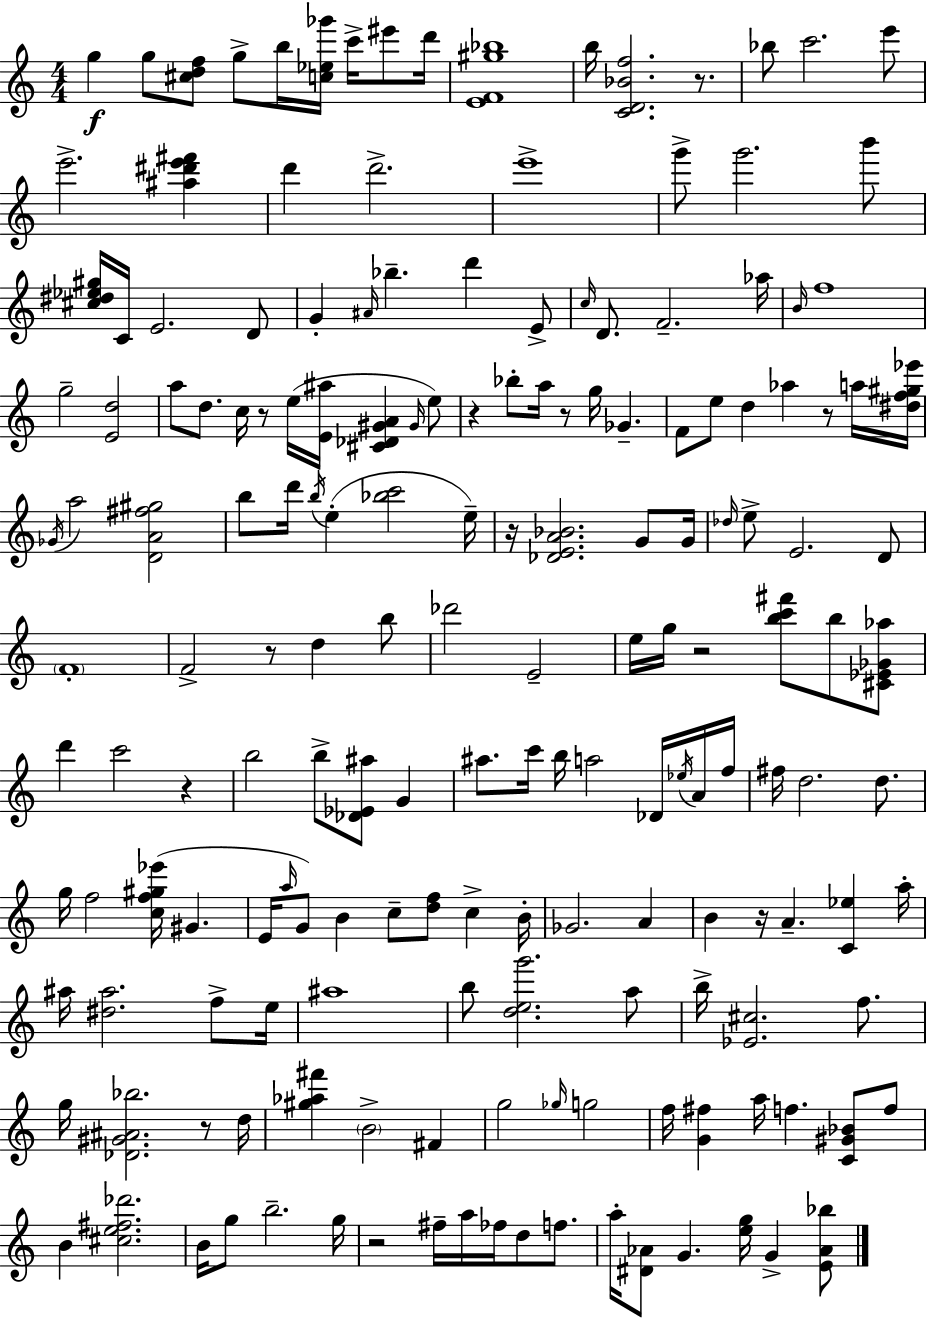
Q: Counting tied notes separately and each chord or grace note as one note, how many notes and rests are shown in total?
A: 175